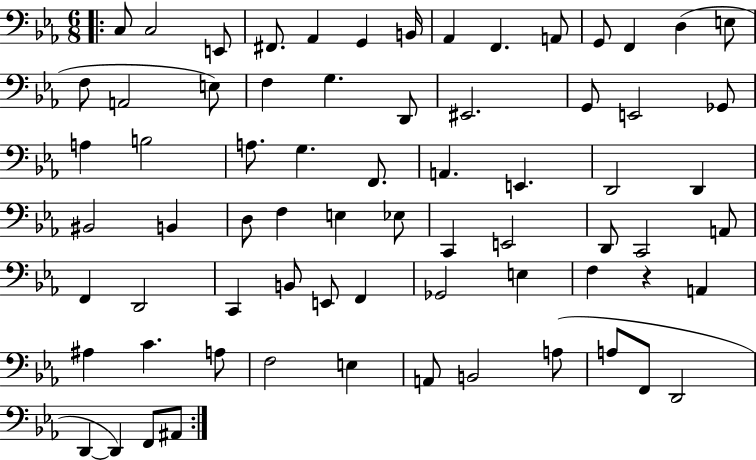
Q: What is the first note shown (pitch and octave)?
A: C3